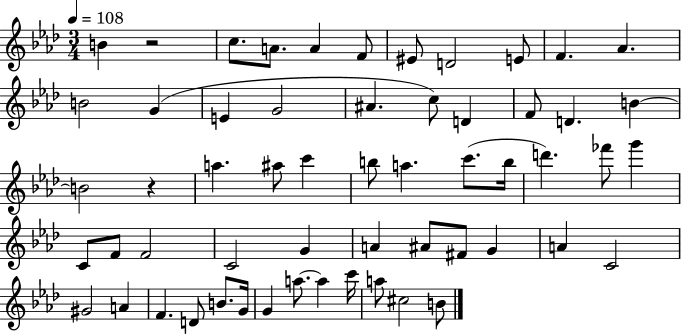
X:1
T:
M:3/4
L:1/8
Q:1/4=108
K:Ab
=B2 z4 | c3/2 =A3/2 =A2 F | ^E =D4 =E | F3 A3 |
=B4 (G2 | =E2 G4 | ^A3 c) =D2 | F =D3 =B2- |
=B4 z2 | =a3 ^a c'2 | =b =a3 (c'3/2 =b/2 | =d'3) _f' g'2 |
C F F4 | C4 G2 | =A2 ^A ^F G2 | =A2 C4 |
^G4 =A2 | F3 =D =B3/2 G/2 | G2 =a3/2- =a2 c'/2 | =a ^c4 =B |]